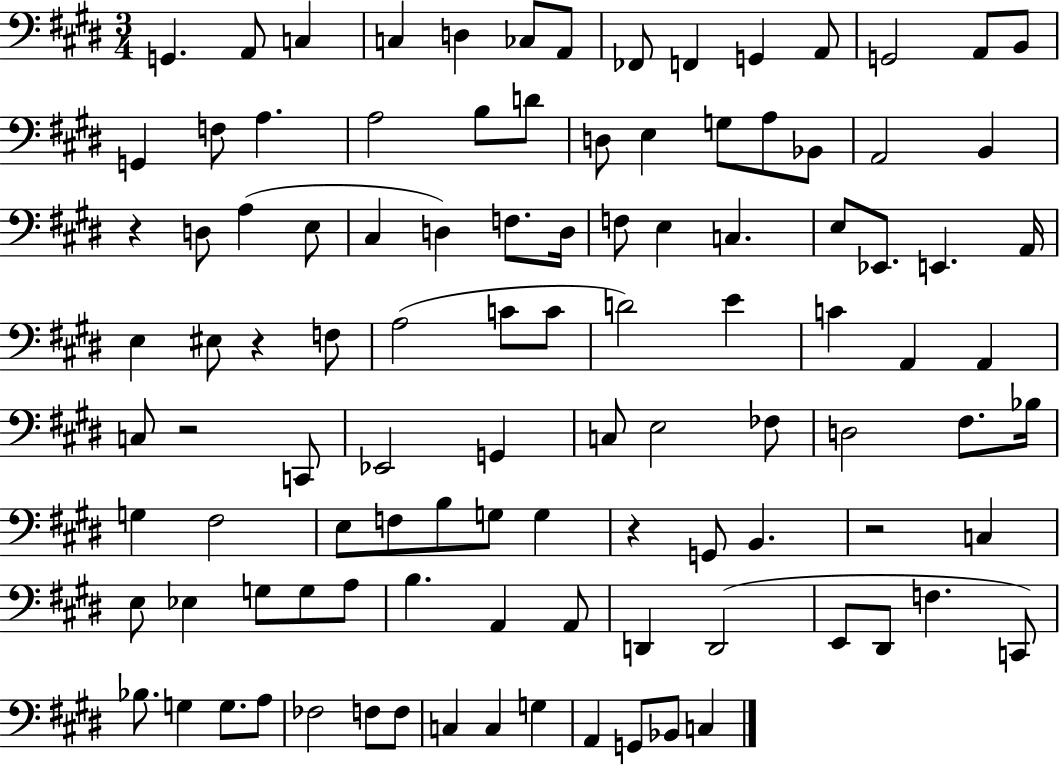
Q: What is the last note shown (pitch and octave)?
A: C3